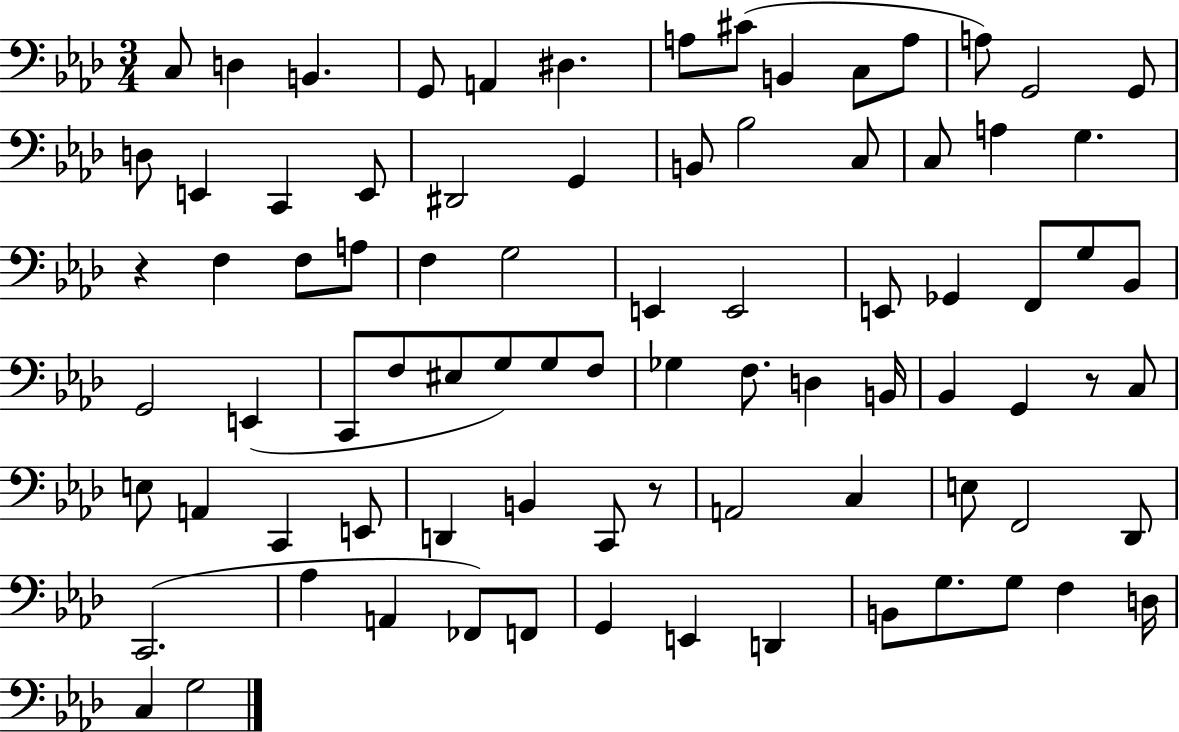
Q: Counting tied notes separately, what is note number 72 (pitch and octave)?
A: E2